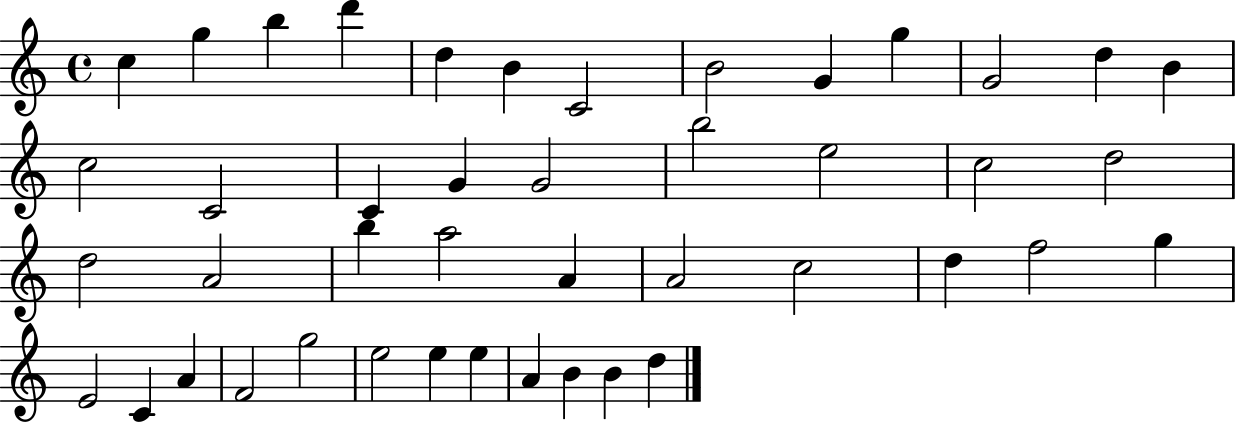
{
  \clef treble
  \time 4/4
  \defaultTimeSignature
  \key c \major
  c''4 g''4 b''4 d'''4 | d''4 b'4 c'2 | b'2 g'4 g''4 | g'2 d''4 b'4 | \break c''2 c'2 | c'4 g'4 g'2 | b''2 e''2 | c''2 d''2 | \break d''2 a'2 | b''4 a''2 a'4 | a'2 c''2 | d''4 f''2 g''4 | \break e'2 c'4 a'4 | f'2 g''2 | e''2 e''4 e''4 | a'4 b'4 b'4 d''4 | \break \bar "|."
}